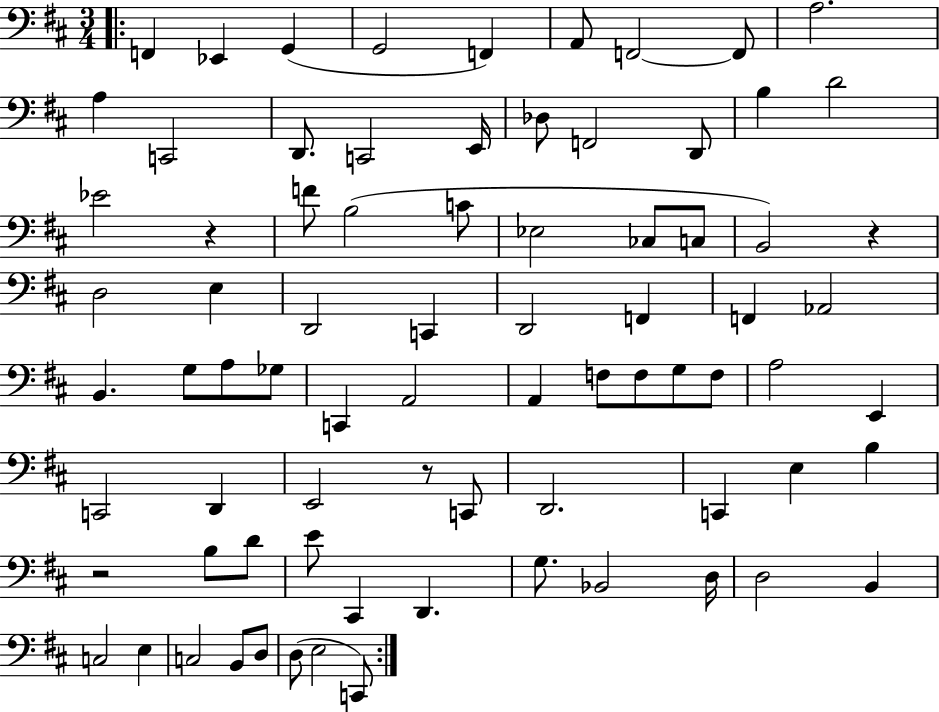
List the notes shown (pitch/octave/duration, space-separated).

F2/q Eb2/q G2/q G2/h F2/q A2/e F2/h F2/e A3/h. A3/q C2/h D2/e. C2/h E2/s Db3/e F2/h D2/e B3/q D4/h Eb4/h R/q F4/e B3/h C4/e Eb3/h Cb3/e C3/e B2/h R/q D3/h E3/q D2/h C2/q D2/h F2/q F2/q Ab2/h B2/q. G3/e A3/e Gb3/e C2/q A2/h A2/q F3/e F3/e G3/e F3/e A3/h E2/q C2/h D2/q E2/h R/e C2/e D2/h. C2/q E3/q B3/q R/h B3/e D4/e E4/e C#2/q D2/q. G3/e. Bb2/h D3/s D3/h B2/q C3/h E3/q C3/h B2/e D3/e D3/e E3/h C2/e